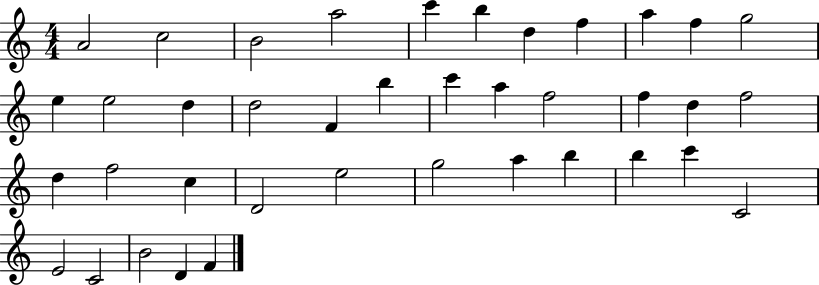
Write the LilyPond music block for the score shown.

{
  \clef treble
  \numericTimeSignature
  \time 4/4
  \key c \major
  a'2 c''2 | b'2 a''2 | c'''4 b''4 d''4 f''4 | a''4 f''4 g''2 | \break e''4 e''2 d''4 | d''2 f'4 b''4 | c'''4 a''4 f''2 | f''4 d''4 f''2 | \break d''4 f''2 c''4 | d'2 e''2 | g''2 a''4 b''4 | b''4 c'''4 c'2 | \break e'2 c'2 | b'2 d'4 f'4 | \bar "|."
}